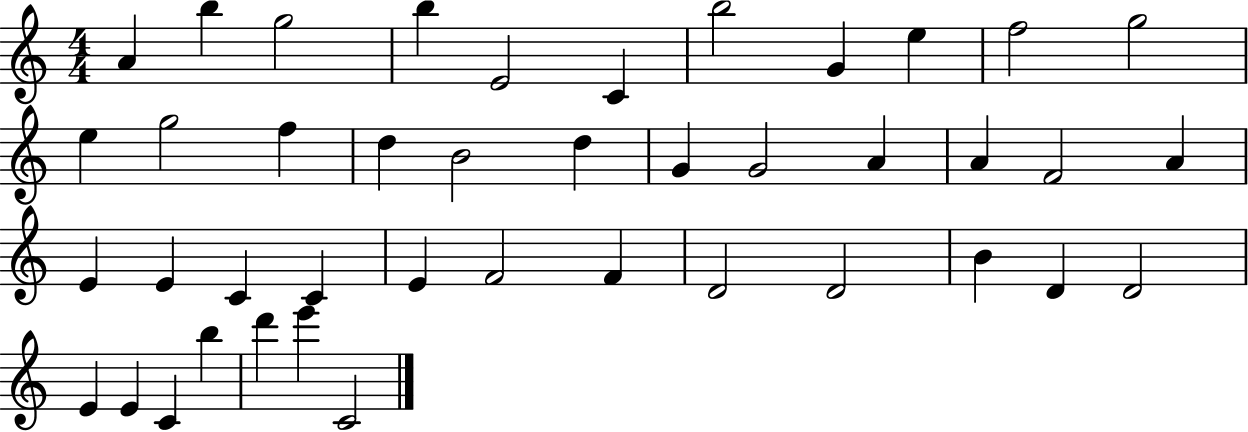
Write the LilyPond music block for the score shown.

{
  \clef treble
  \numericTimeSignature
  \time 4/4
  \key c \major
  a'4 b''4 g''2 | b''4 e'2 c'4 | b''2 g'4 e''4 | f''2 g''2 | \break e''4 g''2 f''4 | d''4 b'2 d''4 | g'4 g'2 a'4 | a'4 f'2 a'4 | \break e'4 e'4 c'4 c'4 | e'4 f'2 f'4 | d'2 d'2 | b'4 d'4 d'2 | \break e'4 e'4 c'4 b''4 | d'''4 e'''4 c'2 | \bar "|."
}